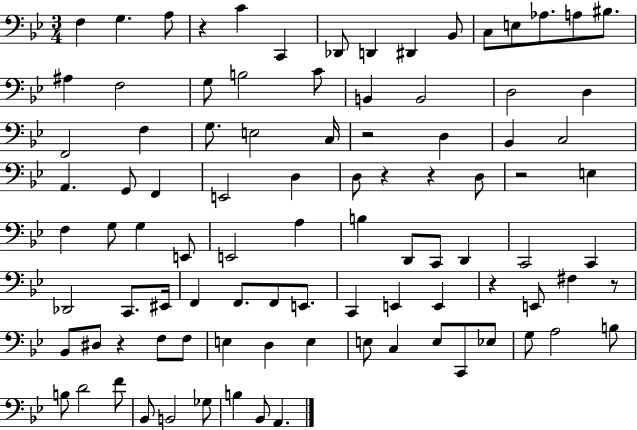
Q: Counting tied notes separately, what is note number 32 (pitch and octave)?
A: A2